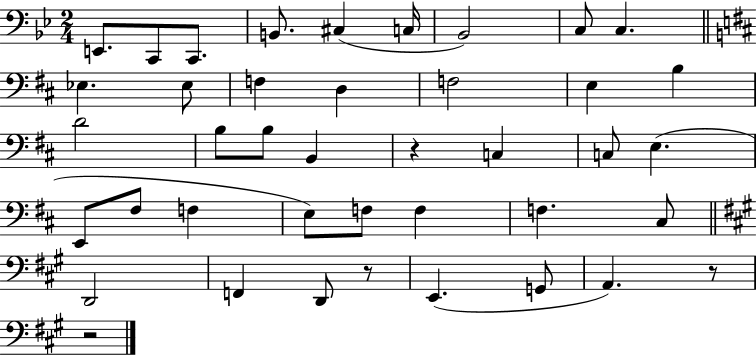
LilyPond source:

{
  \clef bass
  \numericTimeSignature
  \time 2/4
  \key bes \major
  e,8. c,8 c,8. | b,8. cis4( c16 | bes,2) | c8 c4. | \break \bar "||" \break \key d \major ees4. ees8 | f4 d4 | f2 | e4 b4 | \break d'2 | b8 b8 b,4 | r4 c4 | c8 e4.( | \break e,8 fis8 f4 | e8) f8 f4 | f4. cis8 | \bar "||" \break \key a \major d,2 | f,4 d,8 r8 | e,4.( g,8 | a,4.) r8 | \break r2 | \bar "|."
}